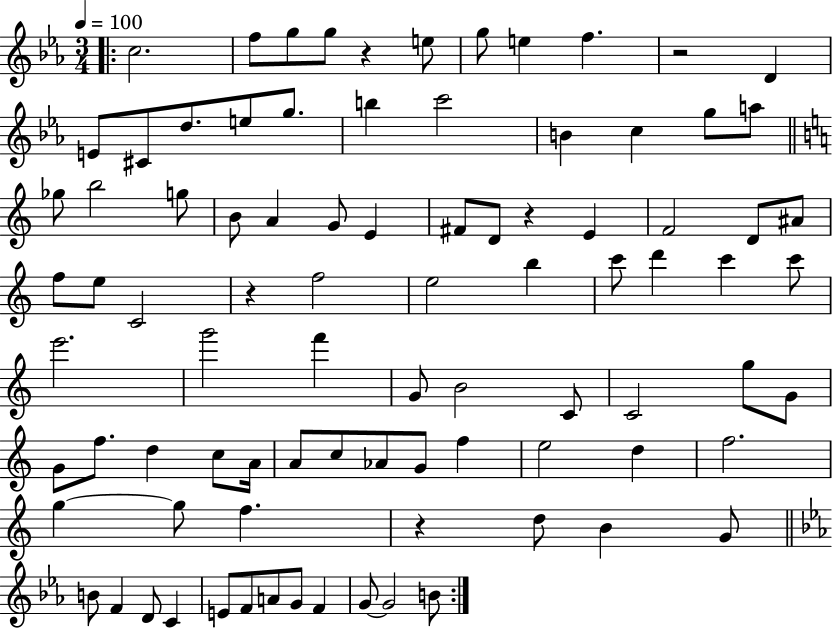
X:1
T:
M:3/4
L:1/8
Q:1/4=100
K:Eb
|: c6 | f g g z2 =e | g =e2 f3 | z4 D2 |
=E ^C d3/2 =e g3/2 | =b2 c'4 | =B2 c2 g =a ||
K:C
_g b4 =g | B A2 G E2 | ^F D z2 E2 | F4 D ^A |
f e C4 | z2 f4 | e4 b2 | c' d'2 c'2 c' |
e'6 | g'4 f'2 | G B4 C | C4 g G |
G f3/2 d2 c A/2 | A c _A G f2 | e4 d2 | f6 |
g2- g f3 | z2 d B2 G ||
K:Eb
=B F2 D C2 | =E F =A G F2 | G- G4 =B :|